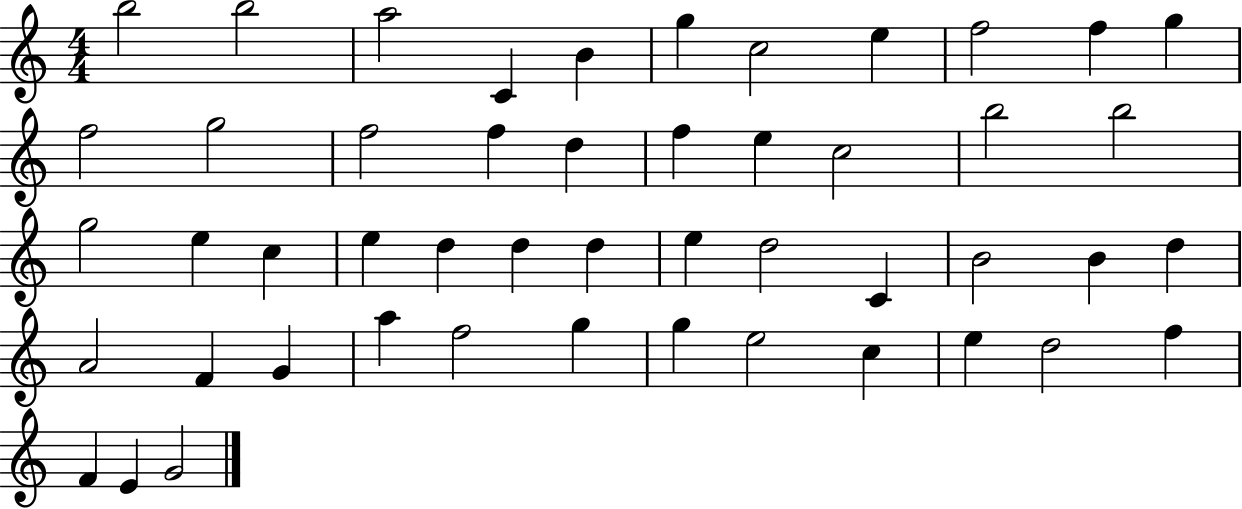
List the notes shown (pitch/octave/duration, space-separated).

B5/h B5/h A5/h C4/q B4/q G5/q C5/h E5/q F5/h F5/q G5/q F5/h G5/h F5/h F5/q D5/q F5/q E5/q C5/h B5/h B5/h G5/h E5/q C5/q E5/q D5/q D5/q D5/q E5/q D5/h C4/q B4/h B4/q D5/q A4/h F4/q G4/q A5/q F5/h G5/q G5/q E5/h C5/q E5/q D5/h F5/q F4/q E4/q G4/h